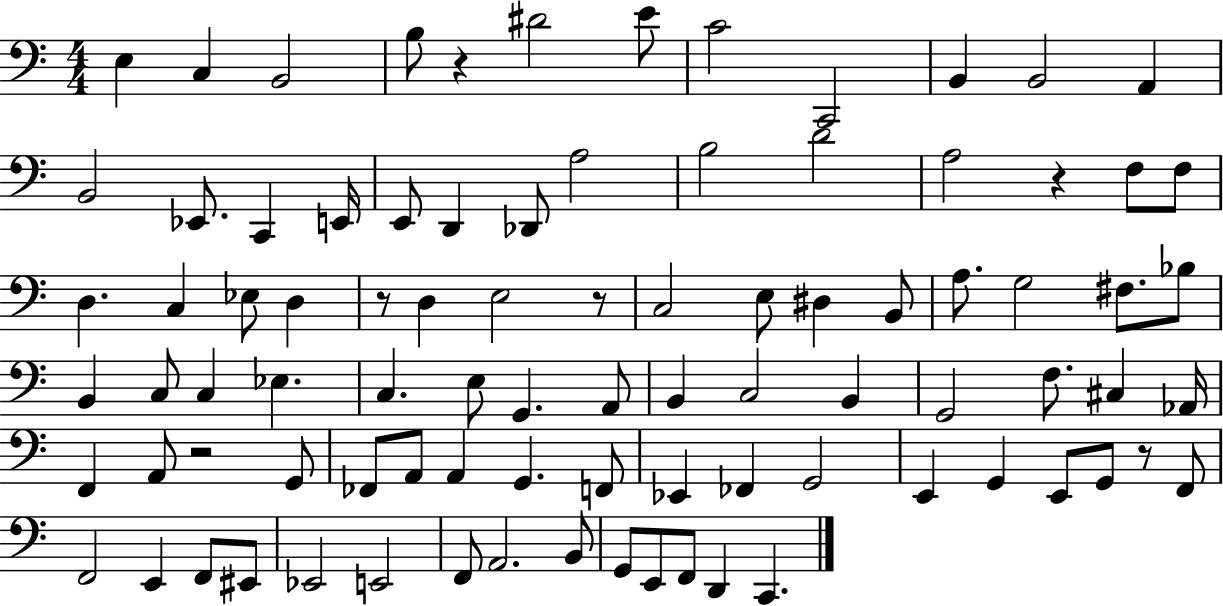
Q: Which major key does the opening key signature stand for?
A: C major